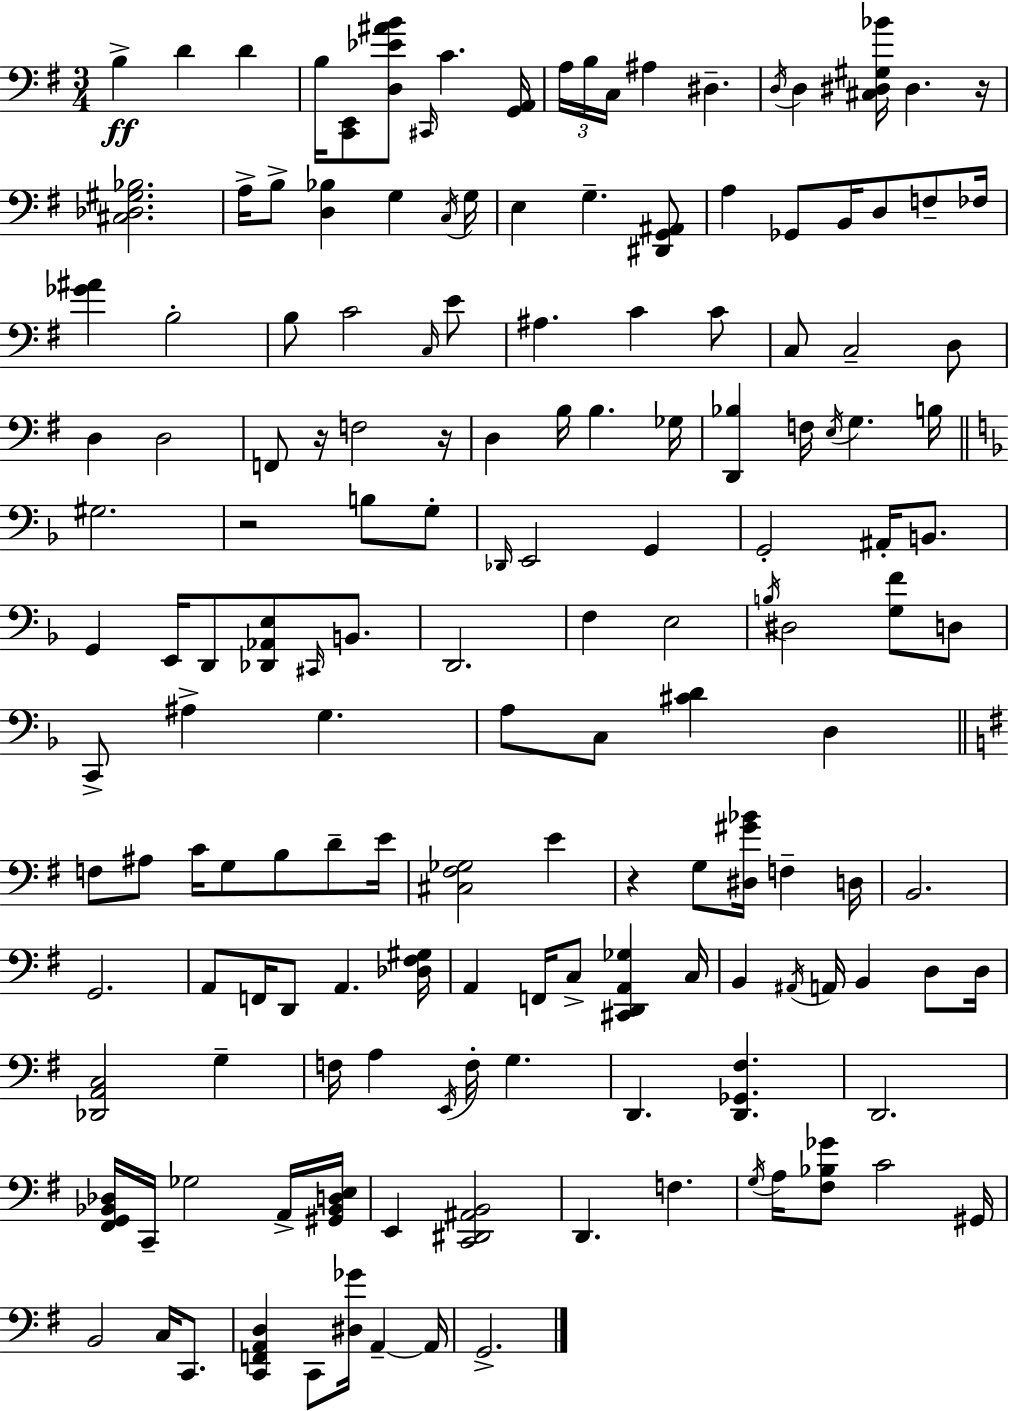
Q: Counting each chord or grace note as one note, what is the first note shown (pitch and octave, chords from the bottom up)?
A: B3